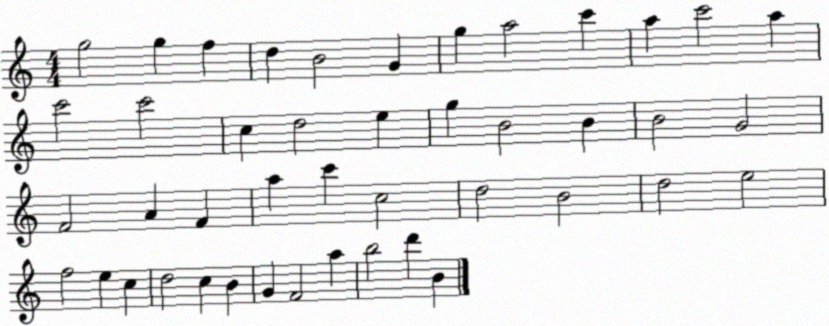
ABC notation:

X:1
T:
M:4/4
L:1/8
K:C
g4 g2 f2 | d2 B4 G2 | g2 a4 c'2 | a2 c'4 a2 |
c'4 c'4 | c2 d4 e2 | g2 B4 B2 | B4 G4 |
F4 A2 F2 | a2 c'2 c4 | d4 B4 | d4 e4 |
f4 e2 c2 | d4 c2 B2 | G2 F4 a2 | b4 d'2 B2 |]